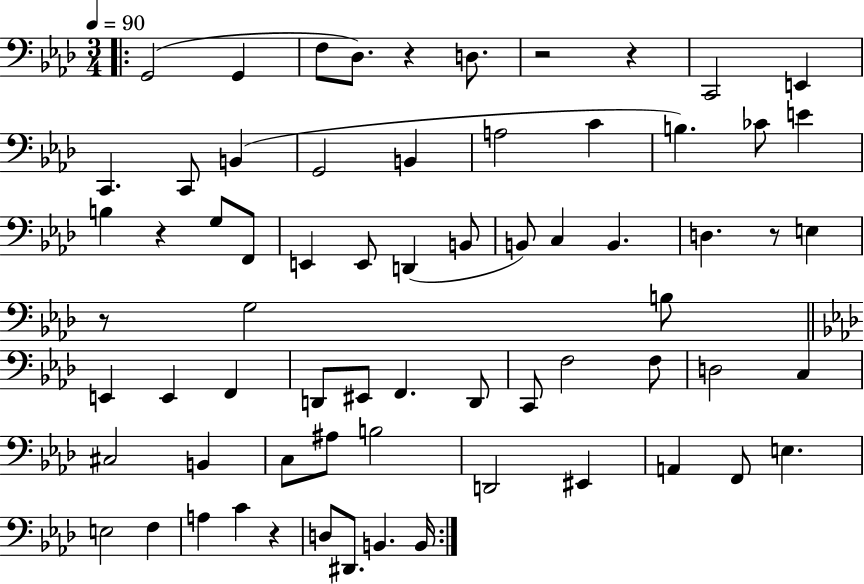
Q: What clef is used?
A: bass